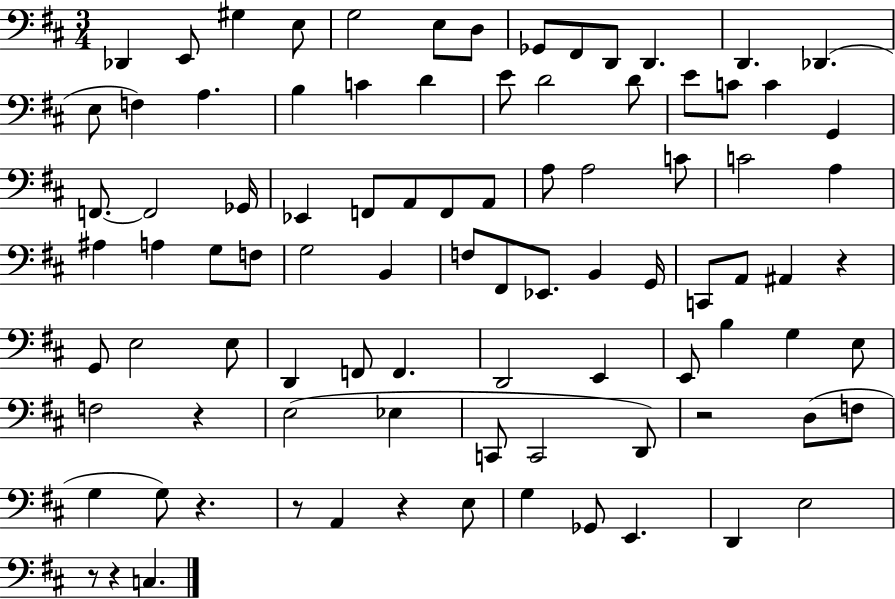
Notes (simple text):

Db2/q E2/e G#3/q E3/e G3/h E3/e D3/e Gb2/e F#2/e D2/e D2/q. D2/q. Db2/q. E3/e F3/q A3/q. B3/q C4/q D4/q E4/e D4/h D4/e E4/e C4/e C4/q G2/q F2/e. F2/h Gb2/s Eb2/q F2/e A2/e F2/e A2/e A3/e A3/h C4/e C4/h A3/q A#3/q A3/q G3/e F3/e G3/h B2/q F3/e F#2/e Eb2/e. B2/q G2/s C2/e A2/e A#2/q R/q G2/e E3/h E3/e D2/q F2/e F2/q. D2/h E2/q E2/e B3/q G3/q E3/e F3/h R/q E3/h Eb3/q C2/e C2/h D2/e R/h D3/e F3/e G3/q G3/e R/q. R/e A2/q R/q E3/e G3/q Gb2/e E2/q. D2/q E3/h R/e R/q C3/q.